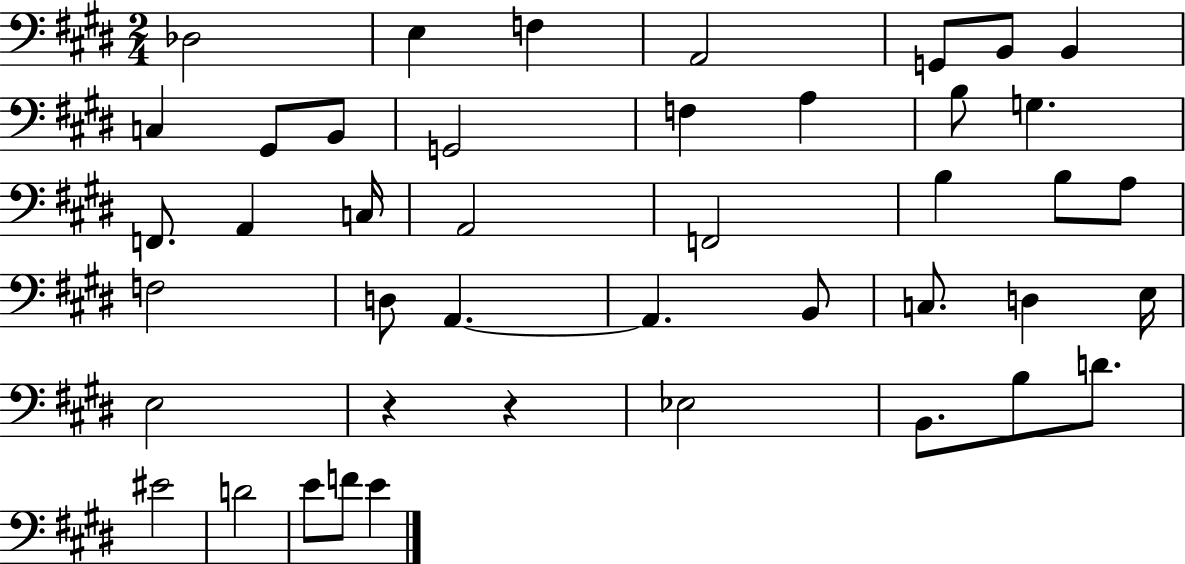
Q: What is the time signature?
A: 2/4